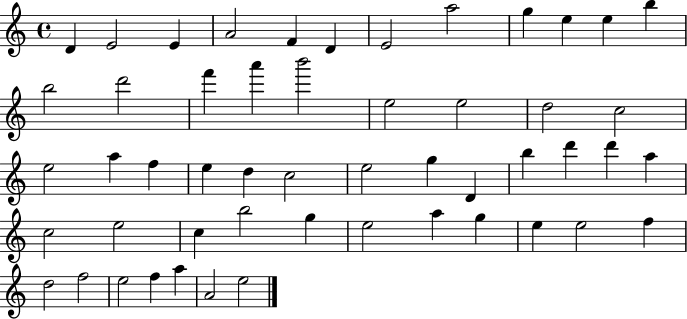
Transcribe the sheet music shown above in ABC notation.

X:1
T:
M:C
L:1/8
K:C
D2 E4 E2 | A4 F2 D2 | E4 a4 | g2 e2 e2 b2 |
b4 d'4 | f'2 a'2 b'4 | e4 e4 | d4 c4 |
e4 a2 f2 | e2 d2 c4 | e4 g2 D2 | b2 d'2 d'2 a2 |
c4 e4 | c2 b4 g2 | e4 a2 g2 | e2 e4 f2 |
d4 f4 | e4 f2 a2 | A4 e4 |]